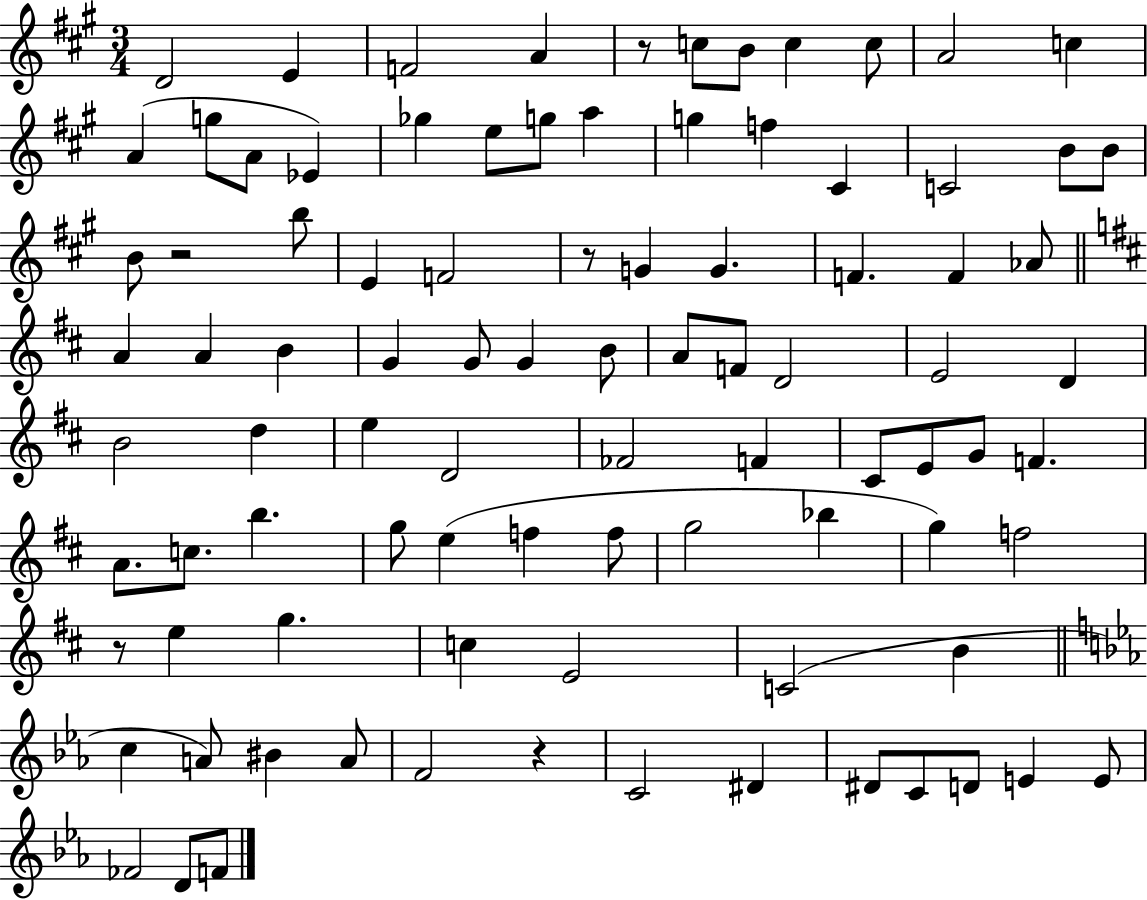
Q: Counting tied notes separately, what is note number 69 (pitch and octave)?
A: C5